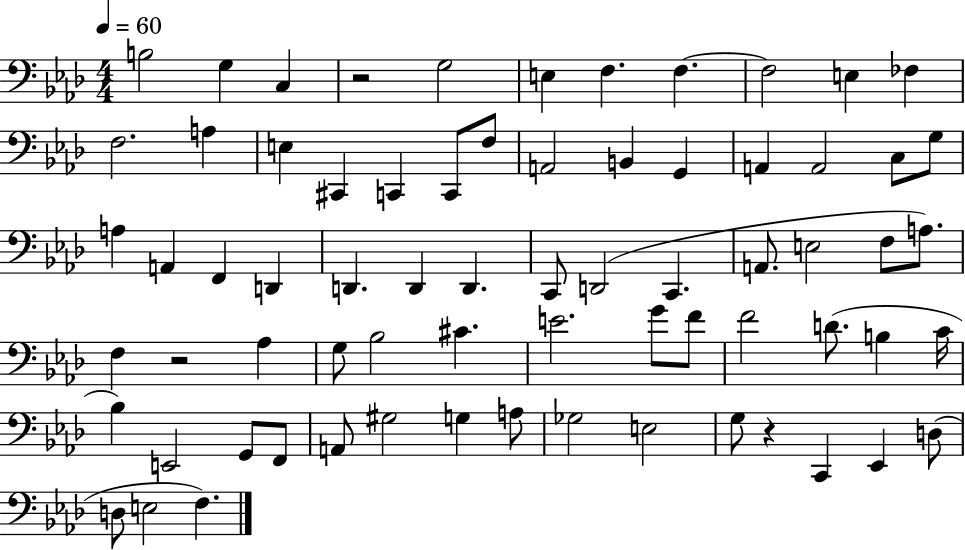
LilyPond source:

{
  \clef bass
  \numericTimeSignature
  \time 4/4
  \key aes \major
  \tempo 4 = 60
  b2 g4 c4 | r2 g2 | e4 f4. f4.~ | f2 e4 fes4 | \break f2. a4 | e4 cis,4 c,4 c,8 f8 | a,2 b,4 g,4 | a,4 a,2 c8 g8 | \break a4 a,4 f,4 d,4 | d,4. d,4 d,4. | c,8 d,2( c,4. | a,8. e2 f8 a8.) | \break f4 r2 aes4 | g8 bes2 cis'4. | e'2. g'8 f'8 | f'2 d'8.( b4 c'16 | \break bes4) e,2 g,8 f,8 | a,8 gis2 g4 a8 | ges2 e2 | g8 r4 c,4 ees,4 d8( | \break d8 e2 f4.) | \bar "|."
}